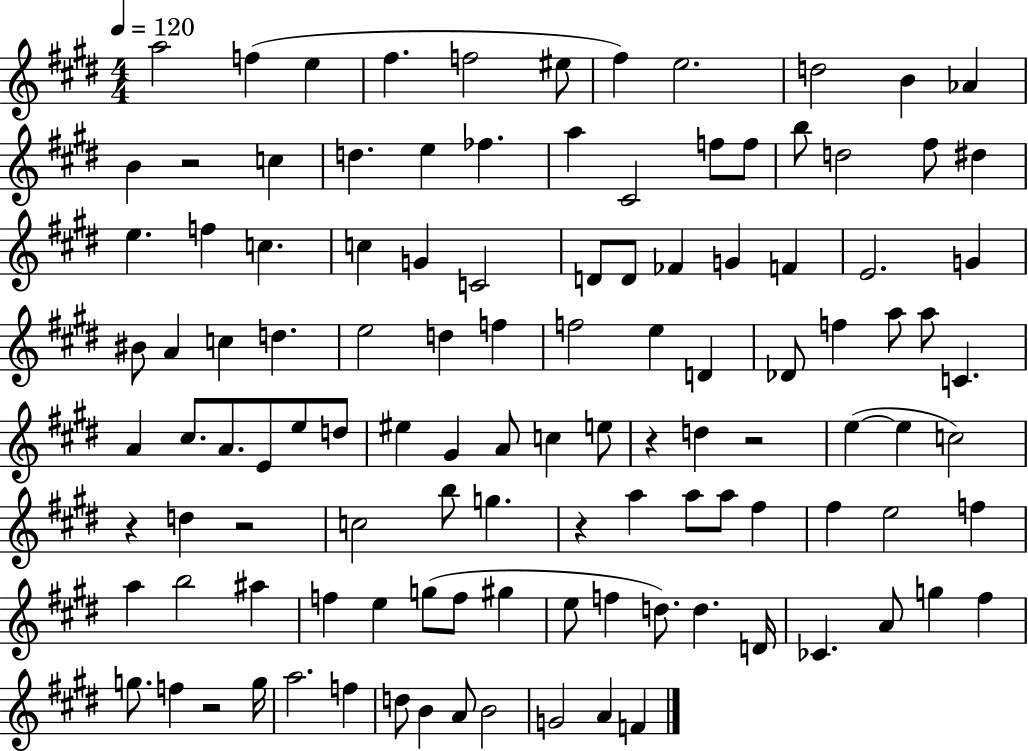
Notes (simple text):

A5/h F5/q E5/q F#5/q. F5/h E#5/e F#5/q E5/h. D5/h B4/q Ab4/q B4/q R/h C5/q D5/q. E5/q Fb5/q. A5/q C#4/h F5/e F5/e B5/e D5/h F#5/e D#5/q E5/q. F5/q C5/q. C5/q G4/q C4/h D4/e D4/e Fb4/q G4/q F4/q E4/h. G4/q B#4/e A4/q C5/q D5/q. E5/h D5/q F5/q F5/h E5/q D4/q Db4/e F5/q A5/e A5/e C4/q. A4/q C#5/e. A4/e. E4/e E5/e D5/e E#5/q G#4/q A4/e C5/q E5/e R/q D5/q R/h E5/q E5/q C5/h R/q D5/q R/h C5/h B5/e G5/q. R/q A5/q A5/e A5/e F#5/q F#5/q E5/h F5/q A5/q B5/h A#5/q F5/q E5/q G5/e F5/e G#5/q E5/e F5/q D5/e. D5/q. D4/s Cb4/q. A4/e G5/q F#5/q G5/e. F5/q R/h G5/s A5/h. F5/q D5/e B4/q A4/e B4/h G4/h A4/q F4/q